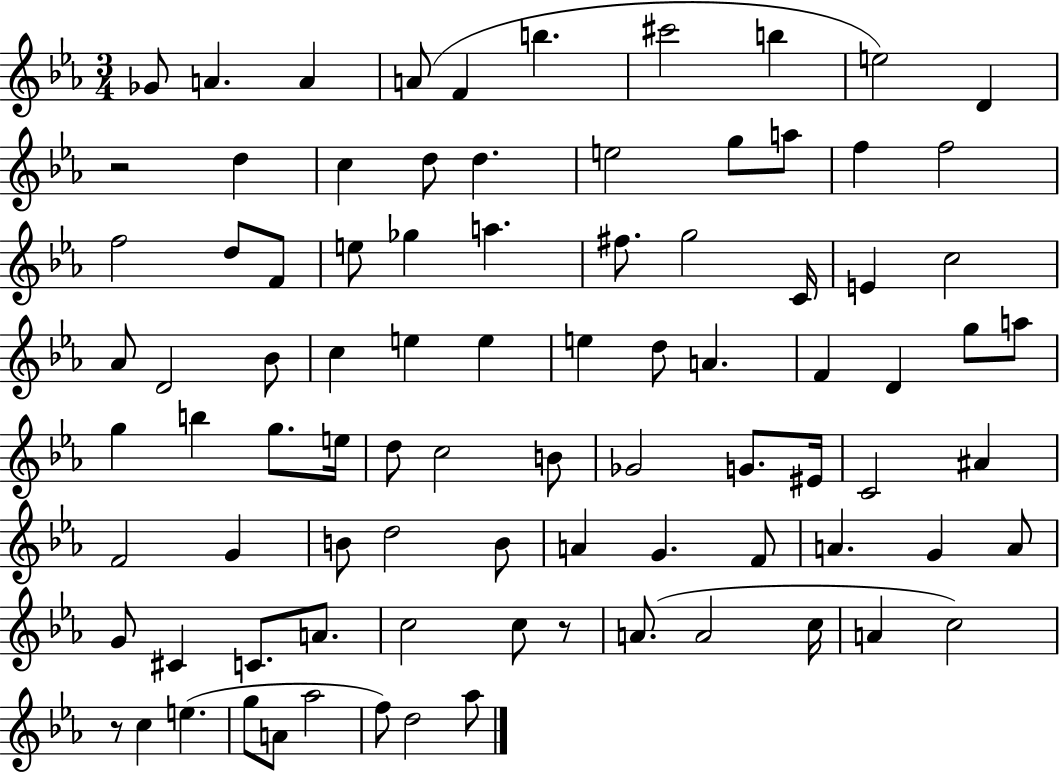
X:1
T:
M:3/4
L:1/8
K:Eb
_G =A3 =A2 | (=A F2 =b3 | ^c'4 =b2 | =e4) D2 |
z4 d2 | c2 d d3 | =e4 g =a | f2 f4 |
f4 d F | =e _g2 =a3 | ^f3/2 g4 C/2 | =E2 c4 |
A D4 B | c2 =e2 =e2 | =e2 d =A3 | F2 D2 g =a |
g2 =b2 g3/2 =e/2 | d c4 =B | _G4 =G3/2 ^E/2 | C4 ^A2 |
F4 G2 | =B d4 =B | =A2 G3 F | =A3 G2 =A |
G ^C2 =C3/2 =A3/2 | c4 c z | (=A3/2 =A4 c/2 | =A2 c4) |
z c2 (=e3 | g =A _a4 | f) d4 a |]